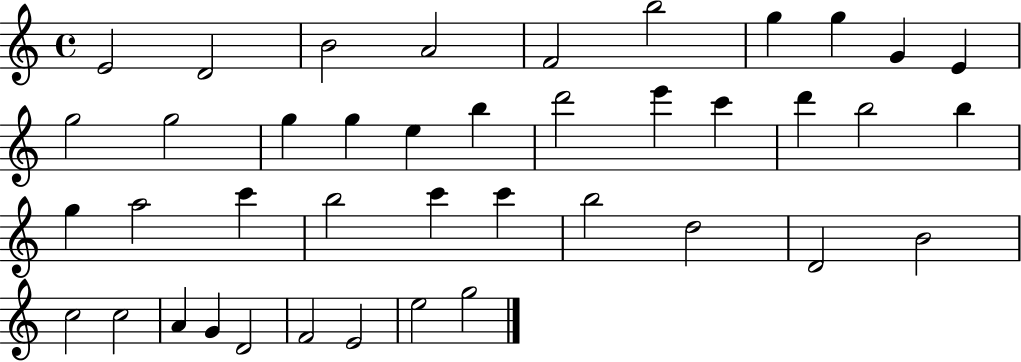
E4/h D4/h B4/h A4/h F4/h B5/h G5/q G5/q G4/q E4/q G5/h G5/h G5/q G5/q E5/q B5/q D6/h E6/q C6/q D6/q B5/h B5/q G5/q A5/h C6/q B5/h C6/q C6/q B5/h D5/h D4/h B4/h C5/h C5/h A4/q G4/q D4/h F4/h E4/h E5/h G5/h